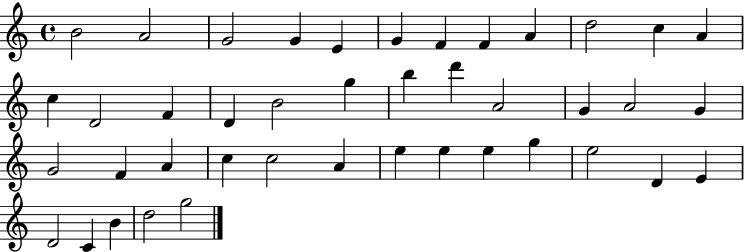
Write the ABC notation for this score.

X:1
T:
M:C
L:1/8
K:C
B4 A4 | G4 G2 E2 | G2 F2 F2 A2 | d4 c2 A2 |
c2 D4 F2 | D2 B4 g2 | b2 d'2 A4 | G2 A4 G2 |
G4 F2 A2 | c2 c4 A2 | e2 e2 e2 g2 | e4 D2 E2 |
D4 C2 B2 | d4 g4 |]